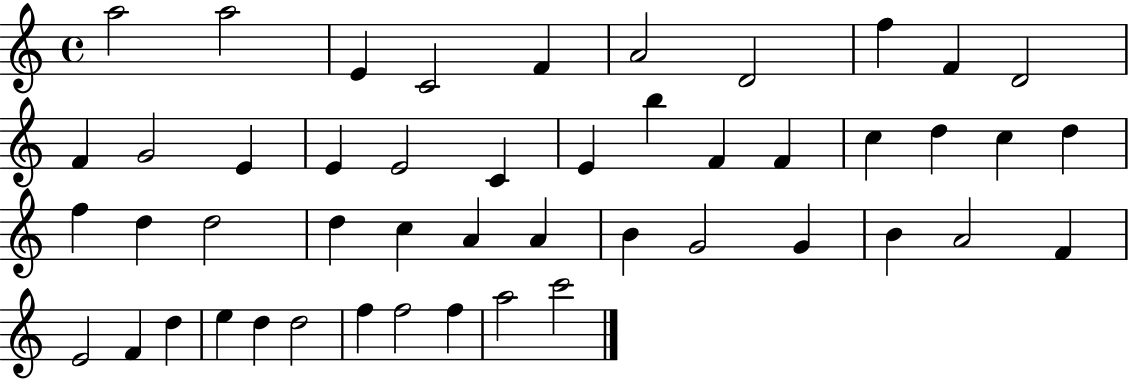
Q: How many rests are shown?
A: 0